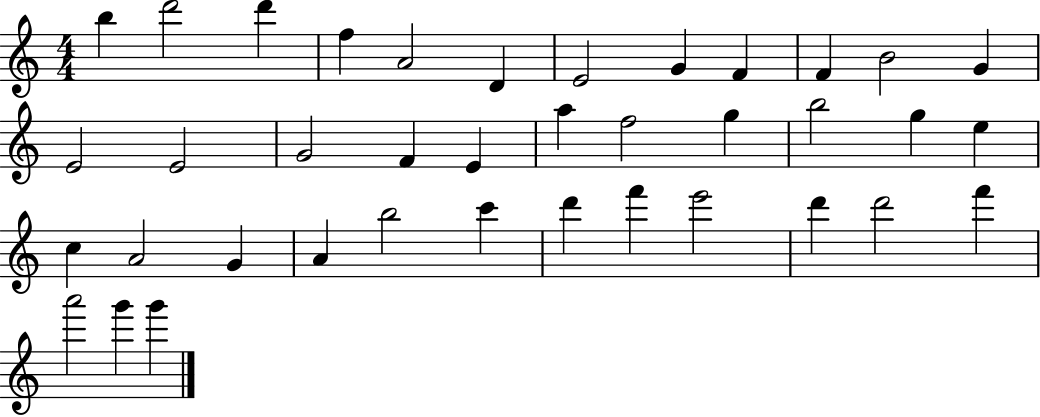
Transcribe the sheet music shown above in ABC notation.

X:1
T:
M:4/4
L:1/8
K:C
b2 d'4 d'2 | f2 A4 D2 | E4 G2 F2 | F2 B4 G2 |
E4 E4 | G4 F2 E2 | a2 f4 g2 | b4 g2 e2 |
c2 A4 G2 | A2 b4 c'2 | d'2 f'2 e'4 | d'2 d'4 f'2 |
a'4 g'2 g'2 |]